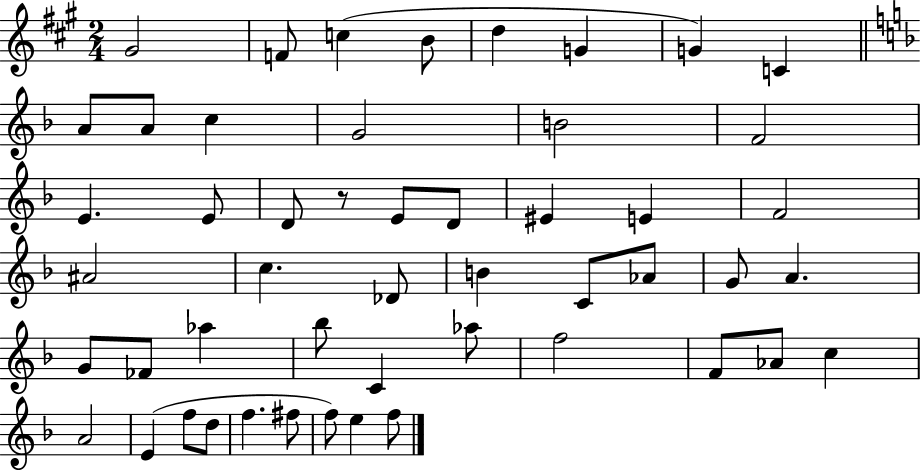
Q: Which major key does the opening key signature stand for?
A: A major